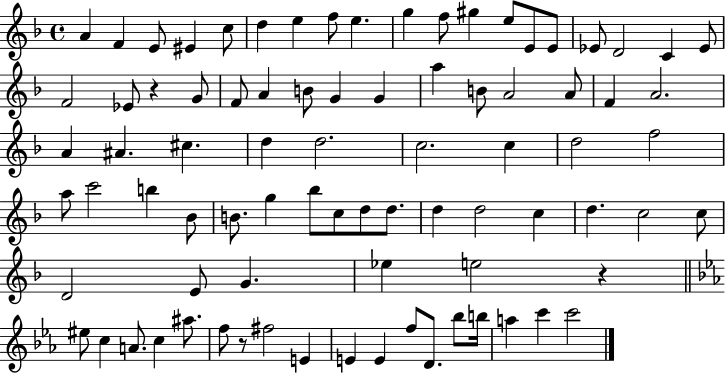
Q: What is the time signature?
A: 4/4